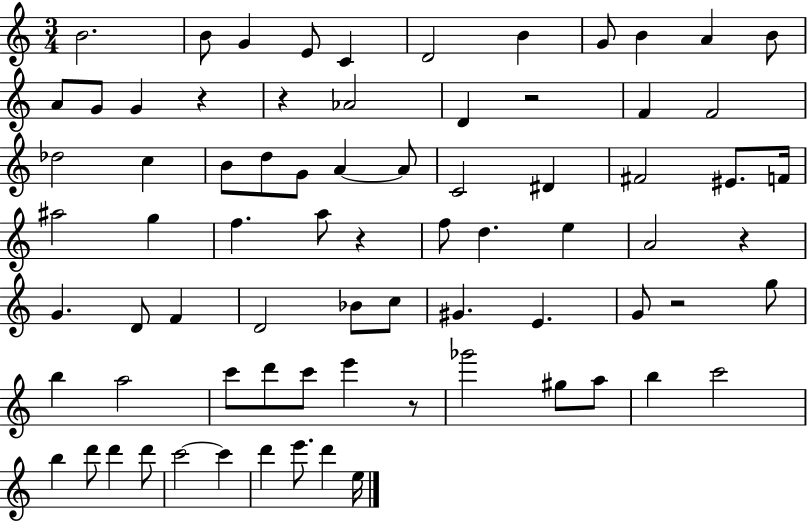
{
  \clef treble
  \numericTimeSignature
  \time 3/4
  \key c \major
  b'2. | b'8 g'4 e'8 c'4 | d'2 b'4 | g'8 b'4 a'4 b'8 | \break a'8 g'8 g'4 r4 | r4 aes'2 | d'4 r2 | f'4 f'2 | \break des''2 c''4 | b'8 d''8 g'8 a'4~ a'8 | c'2 dis'4 | fis'2 eis'8. f'16 | \break ais''2 g''4 | f''4. a''8 r4 | f''8 d''4. e''4 | a'2 r4 | \break g'4. d'8 f'4 | d'2 bes'8 c''8 | gis'4. e'4. | g'8 r2 g''8 | \break b''4 a''2 | c'''8 d'''8 c'''8 e'''4 r8 | ges'''2 gis''8 a''8 | b''4 c'''2 | \break b''4 d'''8 d'''4 d'''8 | c'''2~ c'''4 | d'''4 e'''8. d'''4 e''16 | \bar "|."
}